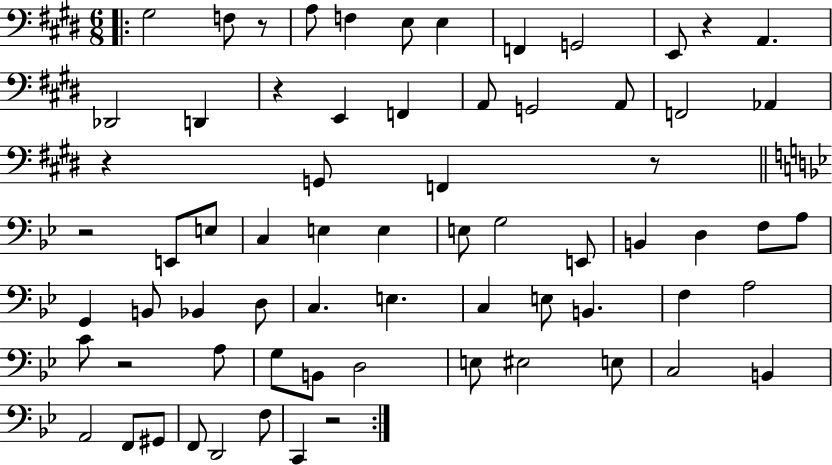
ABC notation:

X:1
T:
M:6/8
L:1/8
K:E clef=bass
|: G,4 =F, z | A, =F,2 E, E,2 | =F,,2 =G,,4 | E,, z2 A,,3 |
_D,,4 =D,,2 | z2 E,,2 =F,,2 | A,, =G,,4 A,, | =F,,4 _A,,2 |
z2 =G,, =F,,2 z ||
K:Gm clef=bass
z4 =E,, =E, | C,2 =E,2 =E,2 | =E, G,4 =E,, | =B,,2 D,2 F, A, |
G,,2 =B,, _B,,2 D, | C,3 =E,3 | C,2 =E, =B,,3 | F,2 A,4 |
C z4 A, | G, =B,, D,4 | =E, ^E,4 =E, | C,4 =B,,2 |
A,,4 F,, ^G,, | F,, D,,4 F, | C,,2 z4 :|